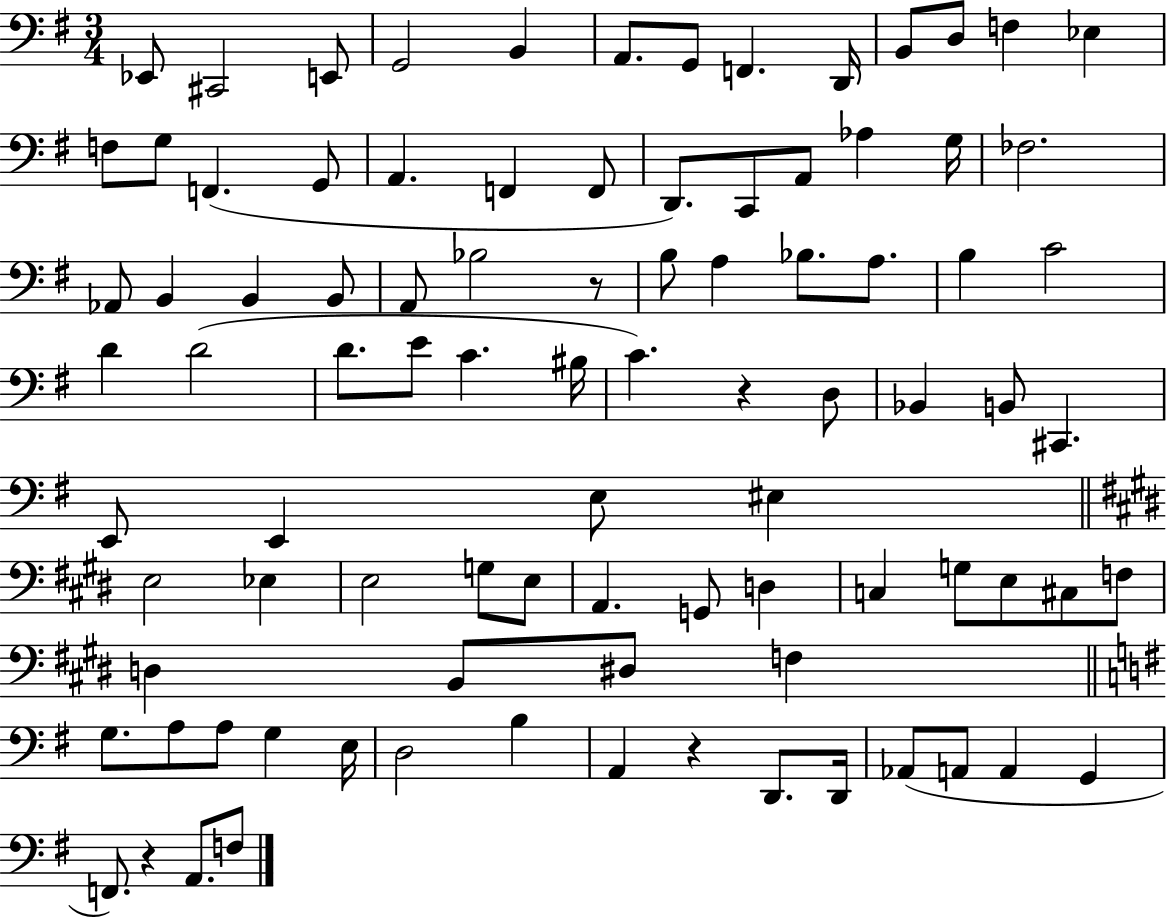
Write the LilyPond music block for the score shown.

{
  \clef bass
  \numericTimeSignature
  \time 3/4
  \key g \major
  ees,8 cis,2 e,8 | g,2 b,4 | a,8. g,8 f,4. d,16 | b,8 d8 f4 ees4 | \break f8 g8 f,4.( g,8 | a,4. f,4 f,8 | d,8.) c,8 a,8 aes4 g16 | fes2. | \break aes,8 b,4 b,4 b,8 | a,8 bes2 r8 | b8 a4 bes8. a8. | b4 c'2 | \break d'4 d'2( | d'8. e'8 c'4. bis16 | c'4.) r4 d8 | bes,4 b,8 cis,4. | \break e,8 e,4 e8 eis4 | \bar "||" \break \key e \major e2 ees4 | e2 g8 e8 | a,4. g,8 d4 | c4 g8 e8 cis8 f8 | \break d4 b,8 dis8 f4 | \bar "||" \break \key g \major g8. a8 a8 g4 e16 | d2 b4 | a,4 r4 d,8. d,16 | aes,8( a,8 a,4 g,4 | \break f,8.) r4 a,8. f8 | \bar "|."
}